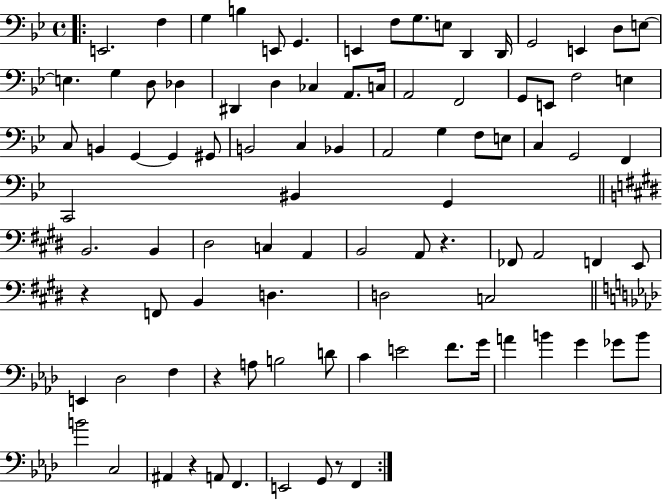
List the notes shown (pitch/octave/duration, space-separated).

E2/h. F3/q G3/q B3/q E2/e G2/q. E2/q F3/e G3/e. E3/e D2/q D2/s G2/h E2/q D3/e E3/e E3/q. G3/q D3/e Db3/q D#2/q D3/q Cb3/q A2/e. C3/s A2/h F2/h G2/e E2/e F3/h E3/q C3/e B2/q G2/q G2/q G#2/e B2/h C3/q Bb2/q A2/h G3/q F3/e E3/e C3/q G2/h F2/q C2/h B#2/q G2/q B2/h. B2/q D#3/h C3/q A2/q B2/h A2/e R/q. Fb2/e A2/h F2/q E2/e R/q F2/e B2/q D3/q. D3/h C3/h E2/q Db3/h F3/q R/q A3/e B3/h D4/e C4/q E4/h F4/e. G4/s A4/q B4/q G4/q Gb4/e B4/e B4/h C3/h A#2/q R/q A2/e F2/q. E2/h G2/e R/e F2/q